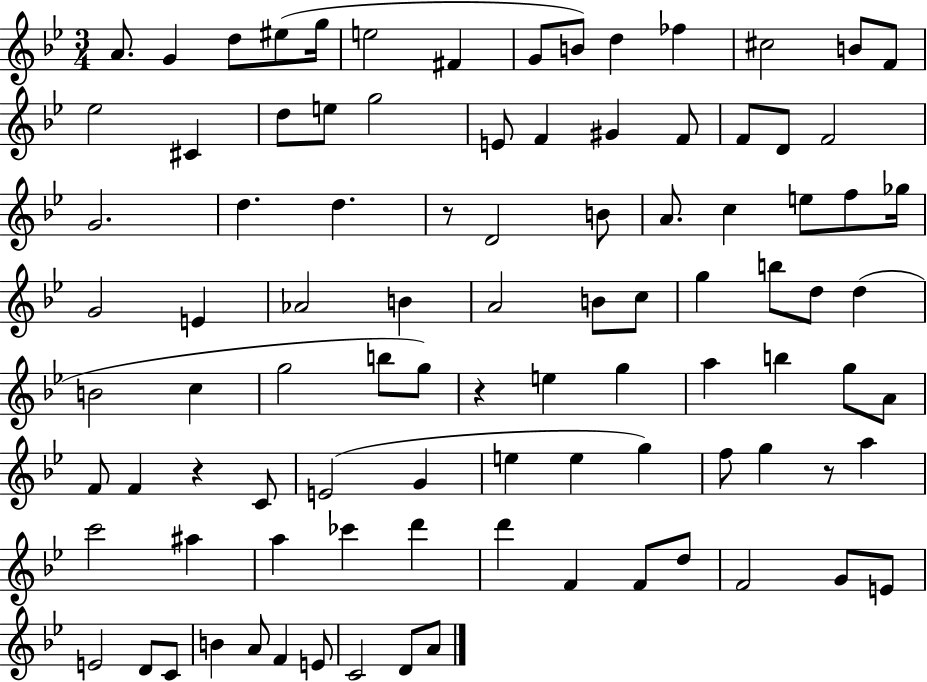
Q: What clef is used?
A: treble